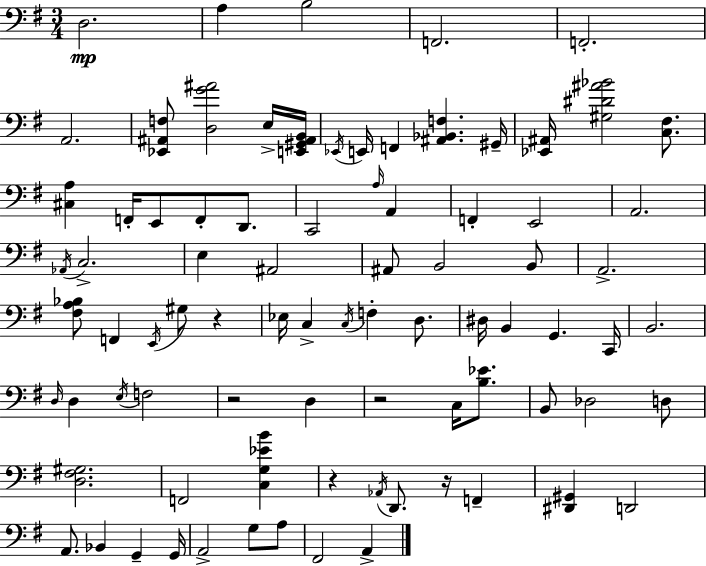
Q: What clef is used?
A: bass